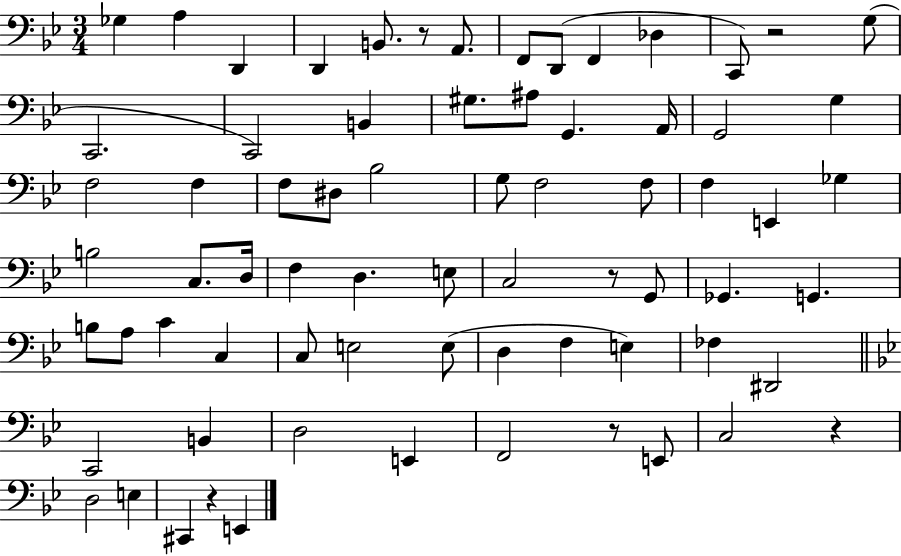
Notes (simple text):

Gb3/q A3/q D2/q D2/q B2/e. R/e A2/e. F2/e D2/e F2/q Db3/q C2/e R/h G3/e C2/h. C2/h B2/q G#3/e. A#3/e G2/q. A2/s G2/h G3/q F3/h F3/q F3/e D#3/e Bb3/h G3/e F3/h F3/e F3/q E2/q Gb3/q B3/h C3/e. D3/s F3/q D3/q. E3/e C3/h R/e G2/e Gb2/q. G2/q. B3/e A3/e C4/q C3/q C3/e E3/h E3/e D3/q F3/q E3/q Fb3/q D#2/h C2/h B2/q D3/h E2/q F2/h R/e E2/e C3/h R/q D3/h E3/q C#2/q R/q E2/q